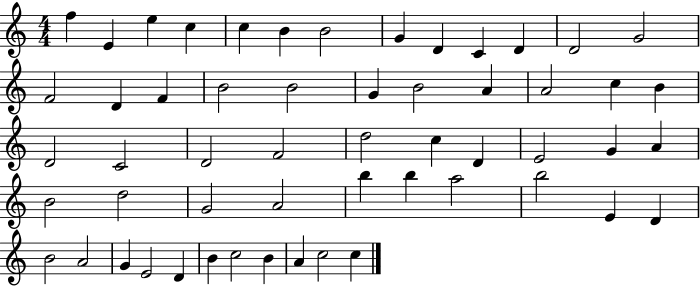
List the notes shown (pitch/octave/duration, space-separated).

F5/q E4/q E5/q C5/q C5/q B4/q B4/h G4/q D4/q C4/q D4/q D4/h G4/h F4/h D4/q F4/q B4/h B4/h G4/q B4/h A4/q A4/h C5/q B4/q D4/h C4/h D4/h F4/h D5/h C5/q D4/q E4/h G4/q A4/q B4/h D5/h G4/h A4/h B5/q B5/q A5/h B5/h E4/q D4/q B4/h A4/h G4/q E4/h D4/q B4/q C5/h B4/q A4/q C5/h C5/q